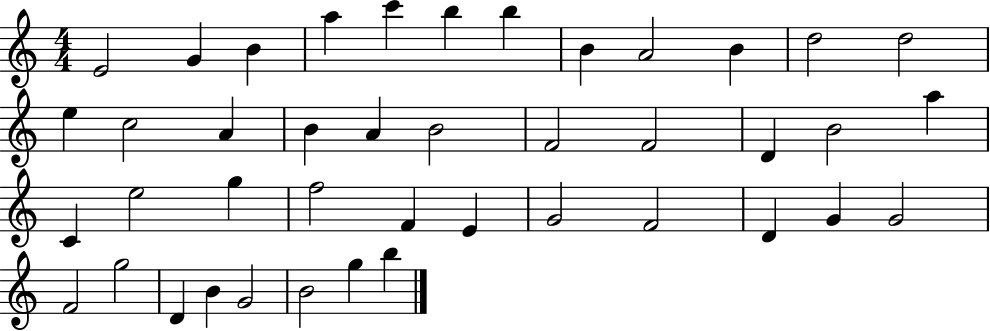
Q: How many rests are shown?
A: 0